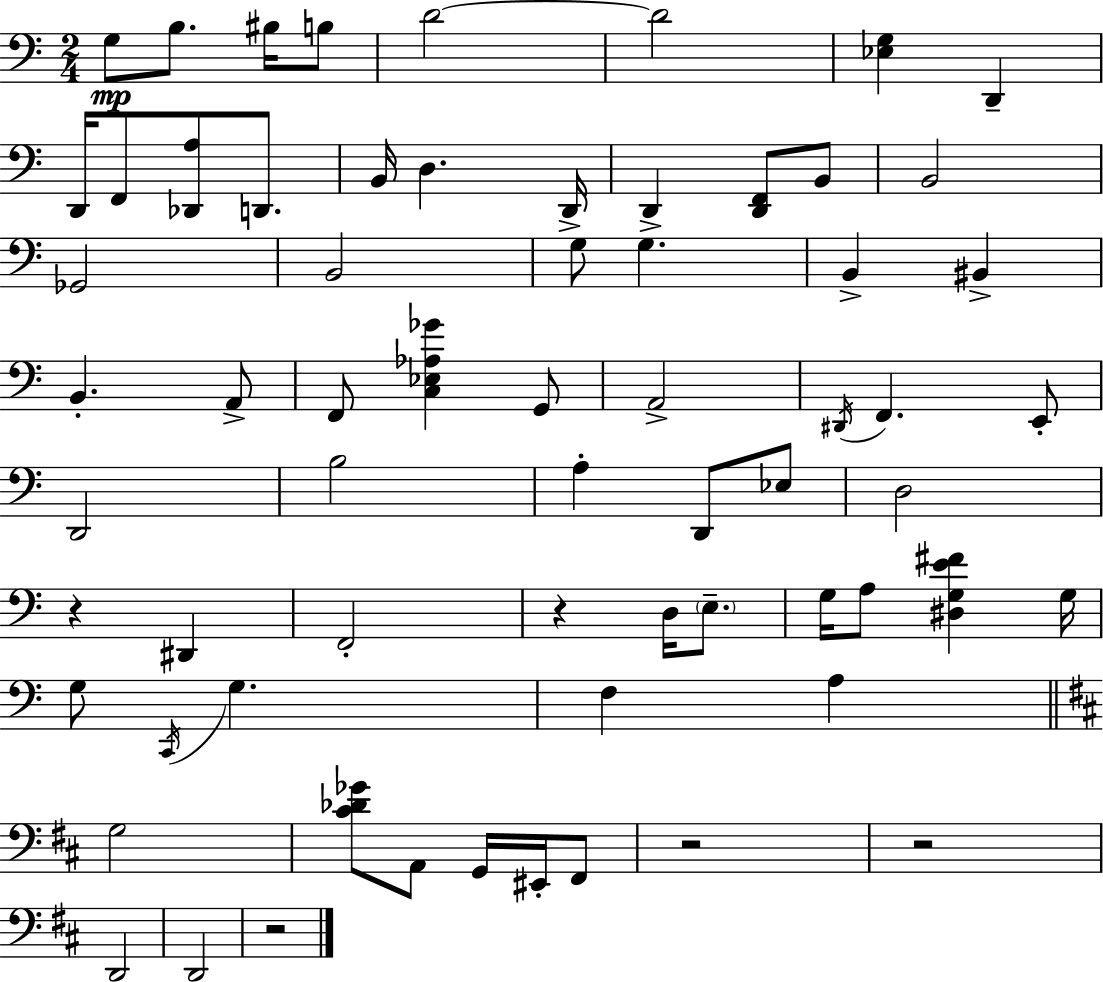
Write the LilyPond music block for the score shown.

{
  \clef bass
  \numericTimeSignature
  \time 2/4
  \key c \major
  g8\mp b8. bis16 b8 | d'2~ | d'2 | <ees g>4 d,4-- | \break d,16 f,8 <des, a>8 d,8. | b,16 d4. d,16-> | d,4-> <d, f,>8 b,8 | b,2 | \break ges,2 | b,2 | g8 g4. | b,4-> bis,4-> | \break b,4.-. a,8-> | f,8 <c ees aes ges'>4 g,8 | a,2-> | \acciaccatura { dis,16 } f,4. e,8-. | \break d,2 | b2 | a4-. d,8 ees8 | d2 | \break r4 dis,4 | f,2-. | r4 d16 \parenthesize e8.-- | g16 a8 <dis g e' fis'>4 g16 | \break g8 \acciaccatura { c,16 } g4. | f4 a4 | \bar "||" \break \key d \major g2 | <cis' des' ges'>8 a,8 g,16 eis,16-. fis,8 | r2 | r2 | \break d,2 | d,2 | r2 | \bar "|."
}